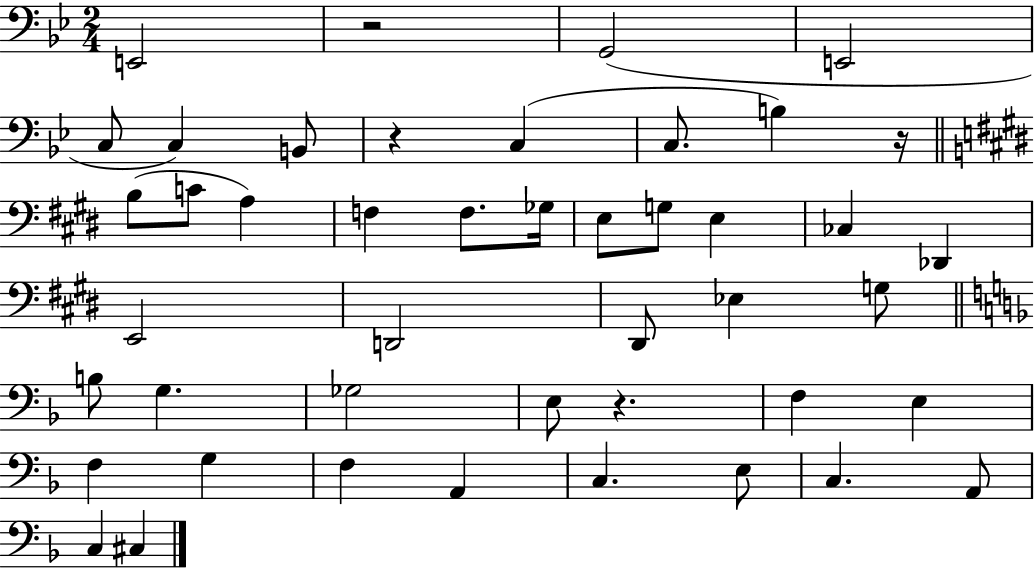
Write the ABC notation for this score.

X:1
T:
M:2/4
L:1/8
K:Bb clef=bass
=E,,4 | z4 | (G,,4 | =E,,4 |
C, C,2) =B,, | z2 (C,2 | C,3/2 =B,2) z/2 ||
K:E clef=bass
(B, =C A,2) | =F,2 =F,3/2 _G,/2 | E, =G, E,2 | _C,2 _D,,2 |
E,,4 | =D,,4 | D,, _E,2 =G, ||
K:F clef=bass
=B, G,3 | _G,4 | E, z3 | F,2 E,2 |
F,2 G,2 | F,2 A,,2 | C,3 E, | C,3 A,, |
C,2 ^C,2 |]